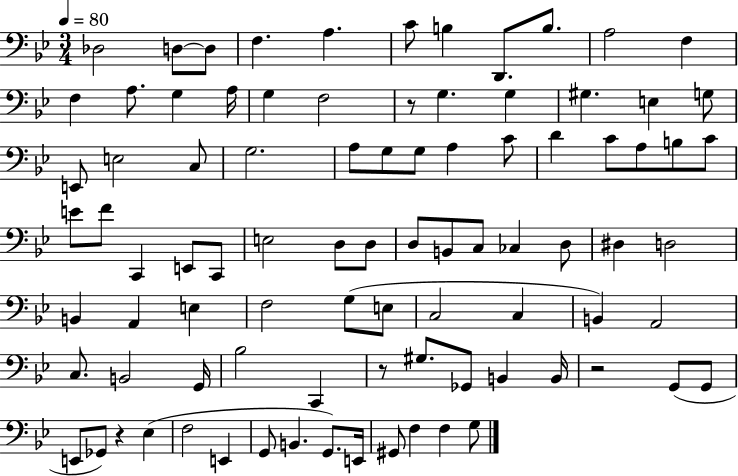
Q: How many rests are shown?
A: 4